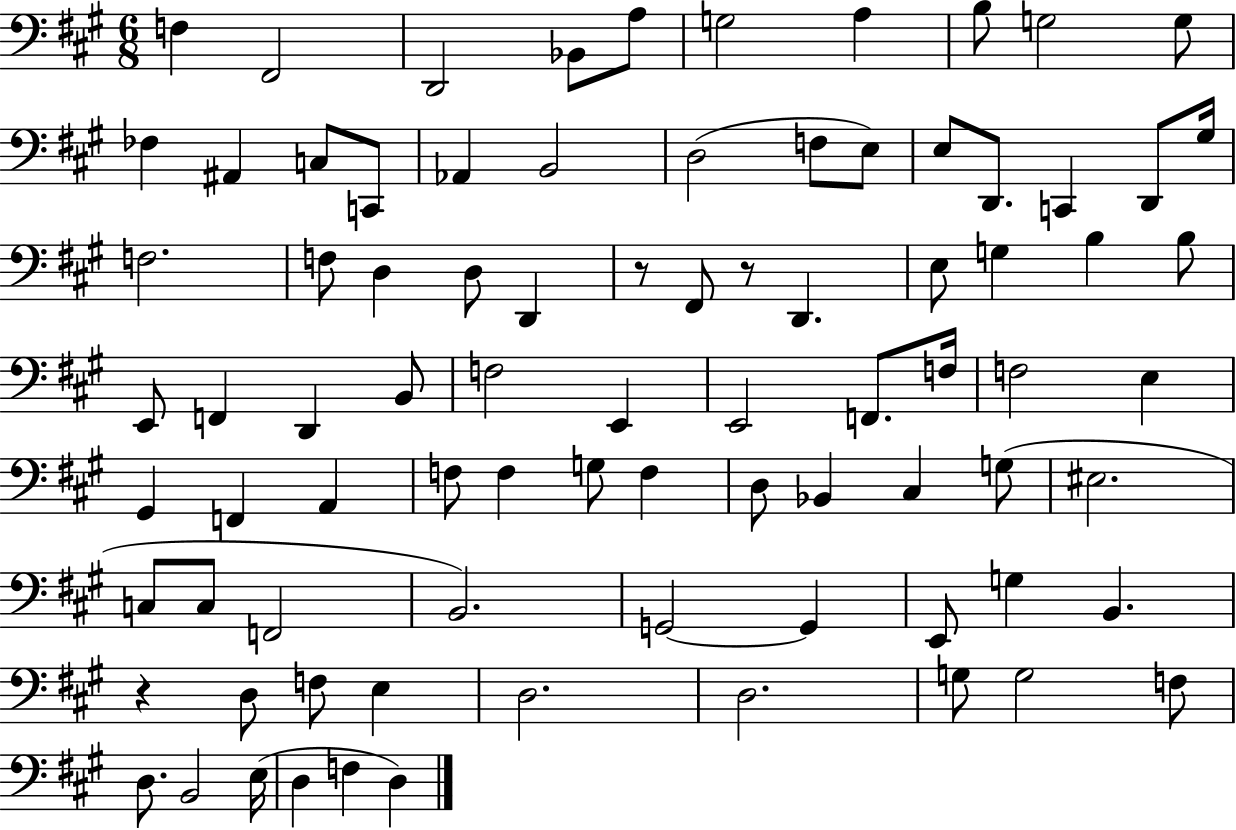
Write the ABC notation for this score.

X:1
T:
M:6/8
L:1/8
K:A clef=bass
=F,2 ^F,,4 | D,,4 _B,, A, | =G,4 A,2 | B, =G,4 =G, |
_F,2 ^A,,2 =C, =C,, | _A,,2 B,,4 | (D,4 =F, E,) | E, D,,3/2 =C,,2 D,, G,/2 |
=F,6 | =F, D,2 D, D,,2 | z F,, z D,,3 | E, =G,2 B,2 B, |
E,, =F,,2 D,,2 B,, | =F,4 E,,2 | E,,4 =F,,3/2 =F,/2 | =F,4 E,2 |
G,,2 =F,,2 A,,2 | =F, =F,2 =G, =F,2 | D, _B,,2 C,2 (=G, | ^E,6 |
=C, =C, =F,,4 | B,,6) | =G,,4- =G,,2 | E,, =G,2 B,,3 |
z2 D, =F, E,2 | D,6 | D,6 | =G, =G,4 =F, |
D,3/2 B,,4 (E,/2 | D,2 =F,2 D,2) |]